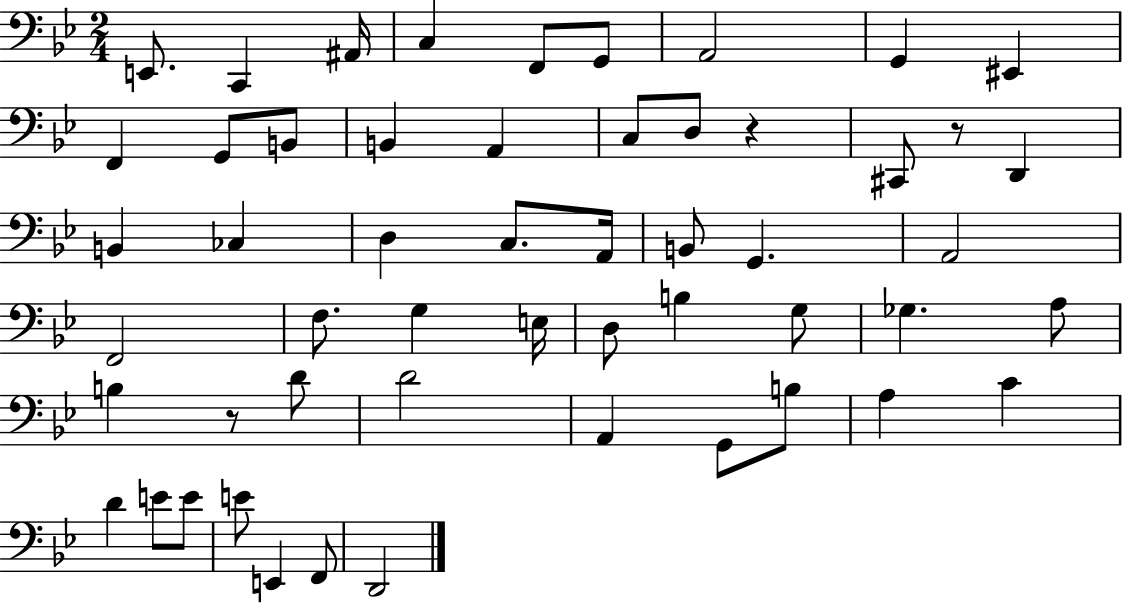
X:1
T:
M:2/4
L:1/8
K:Bb clef=bass
=E,,3/2 C,,2 ^A,,/2 | C,2 F,, G,, | A,,4 | G,,2 ^E,,2 |
F,,2 G,, =B,, | =B,,2 A,,2 | C, D, z2 | ^C,, z D,,2 |
=B,,2 _C,2 | D,2 C,3/2 A,,/2 | =B,, G,,3 | A,,4 |
F,,4 | F,3/2 G,2 =E,/2 | D, =B,2 G, | _G,3 A, |
=B,2 z D | D4 | A,,2 G,, =B, | A,2 C2 |
D2 =E =E | =E =E,,2 F,, | D,,4 |]